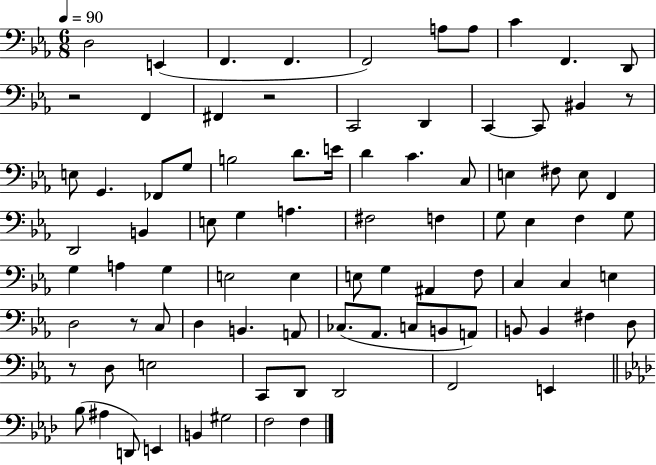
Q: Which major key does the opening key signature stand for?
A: Eb major